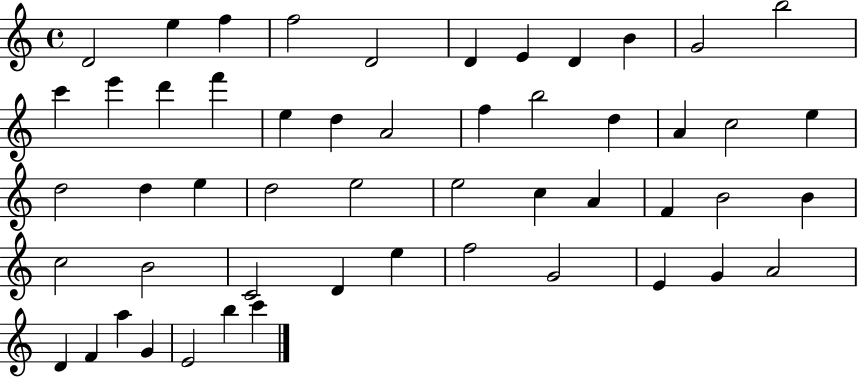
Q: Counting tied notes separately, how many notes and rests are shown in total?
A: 52